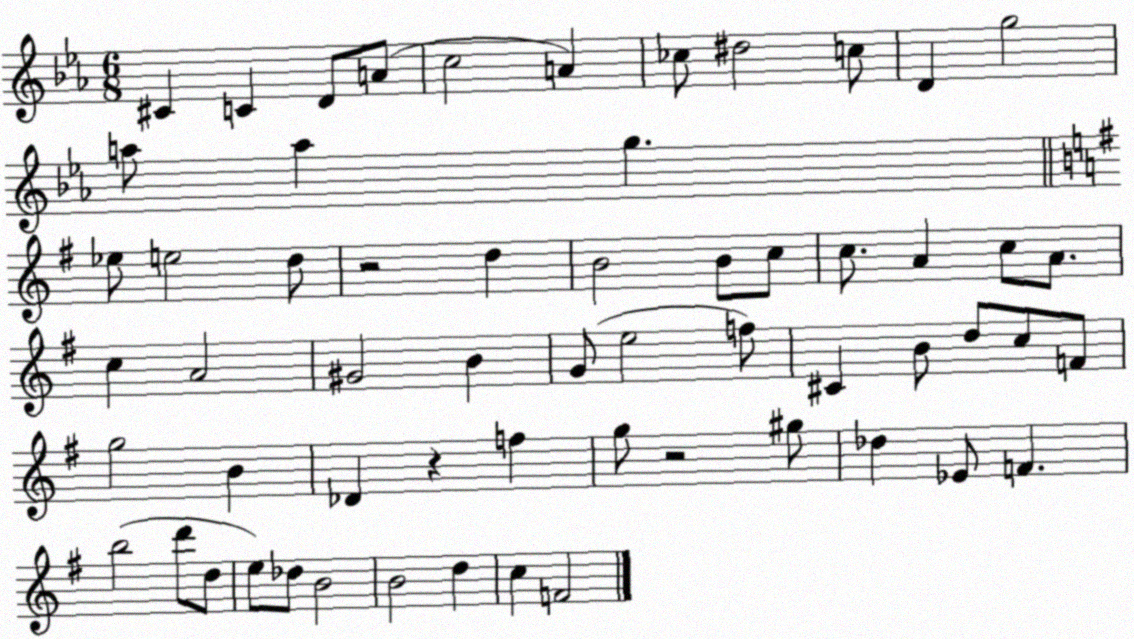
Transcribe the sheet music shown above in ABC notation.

X:1
T:
M:6/8
L:1/8
K:Eb
^C2 =C2 D (=A | c4 =A2) | _c ^d4 =c | D2 g4 |
=a =a2 g3 ||
K:G
_e =e4 d | z4 d2 | B4 B c | c3/2 A2 c A3/2 |
c2 A4 | ^G4 B2 | (G e4 =f) | ^C2 B d =c =F |
g4 B2 | _D2 z2 =f2 | g z4 ^g | _d2 _E =F3 |
(b4 d' d | e) _d B4 | B4 d2 | c2 =F4 |]